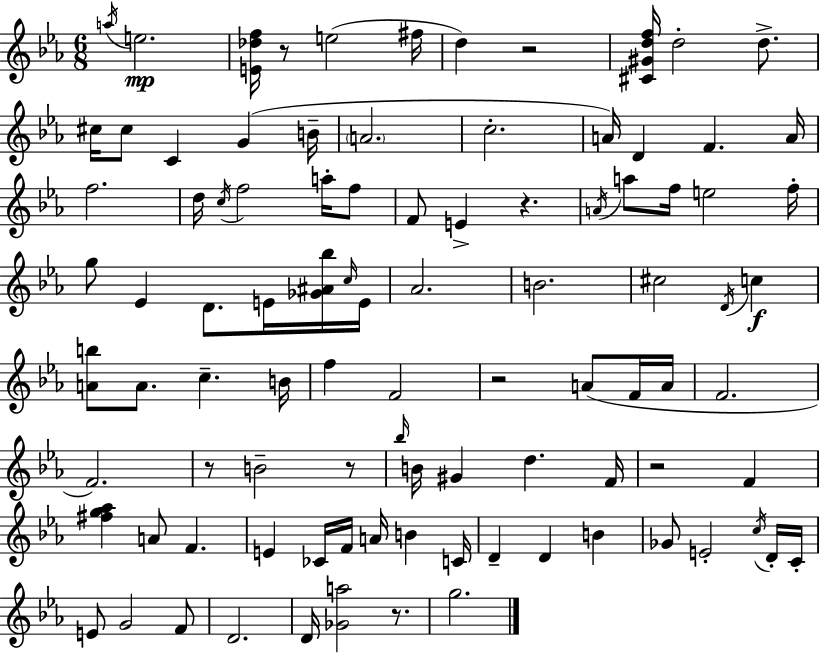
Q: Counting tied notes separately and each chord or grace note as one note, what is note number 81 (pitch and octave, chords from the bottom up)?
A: E4